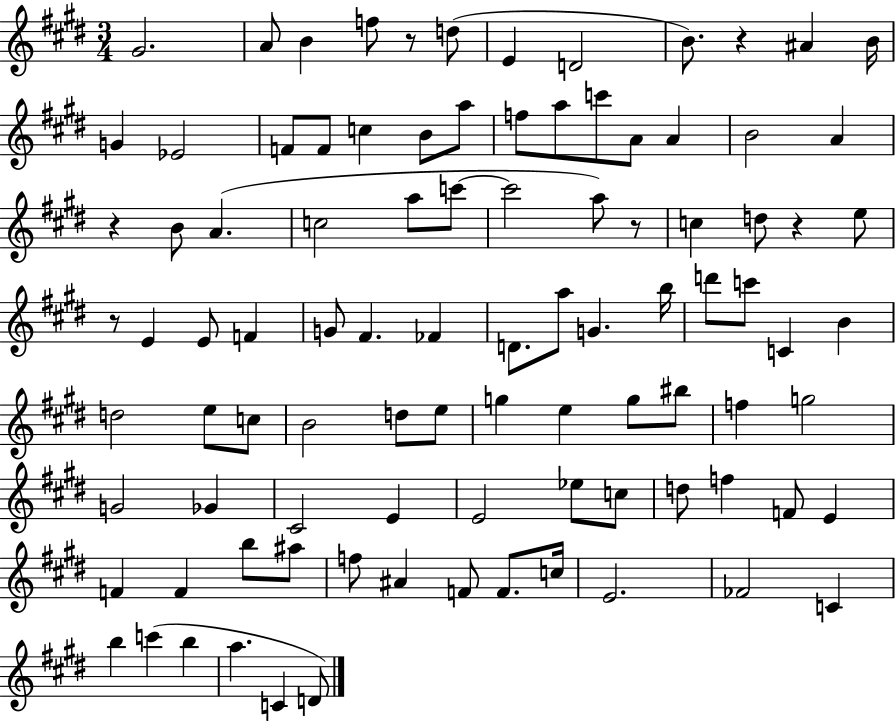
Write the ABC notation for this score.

X:1
T:
M:3/4
L:1/8
K:E
G6 | A B2 =f z (=d | E2 =D4 | B3/2) z2 ^A2 B/2 |
=G2 _E4 | =F =F =c2 B a | =f a =c' A A2 | B4 A2 |
z2 B (A3 | =c4 a =c'- | =c'4 a) z | =c2 =d z2 e |
z E2 E =F2 | =G F3 _F2 | =D3/2 a =G3 b/2 | =d' =c' =C2 B2 |
=d4 e =c | B4 =d e | =g2 e2 =g ^b | =f2 =g4 |
=G4 _G2 | C4 E2 | E4 _e =c | =d =f2 =F E2 |
=F2 =F2 b ^a | =f ^A2 =F =F3/2 =c/2 | E6 | _F4 =C2 |
b2 (=c'2 b2 | a3 =C2 =D) |]